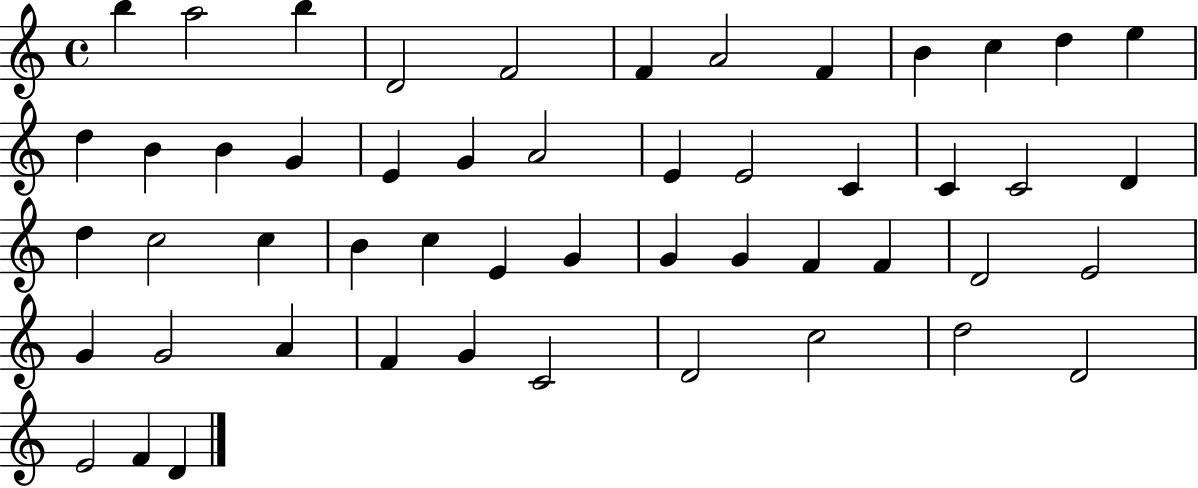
{
  \clef treble
  \time 4/4
  \defaultTimeSignature
  \key c \major
  b''4 a''2 b''4 | d'2 f'2 | f'4 a'2 f'4 | b'4 c''4 d''4 e''4 | \break d''4 b'4 b'4 g'4 | e'4 g'4 a'2 | e'4 e'2 c'4 | c'4 c'2 d'4 | \break d''4 c''2 c''4 | b'4 c''4 e'4 g'4 | g'4 g'4 f'4 f'4 | d'2 e'2 | \break g'4 g'2 a'4 | f'4 g'4 c'2 | d'2 c''2 | d''2 d'2 | \break e'2 f'4 d'4 | \bar "|."
}